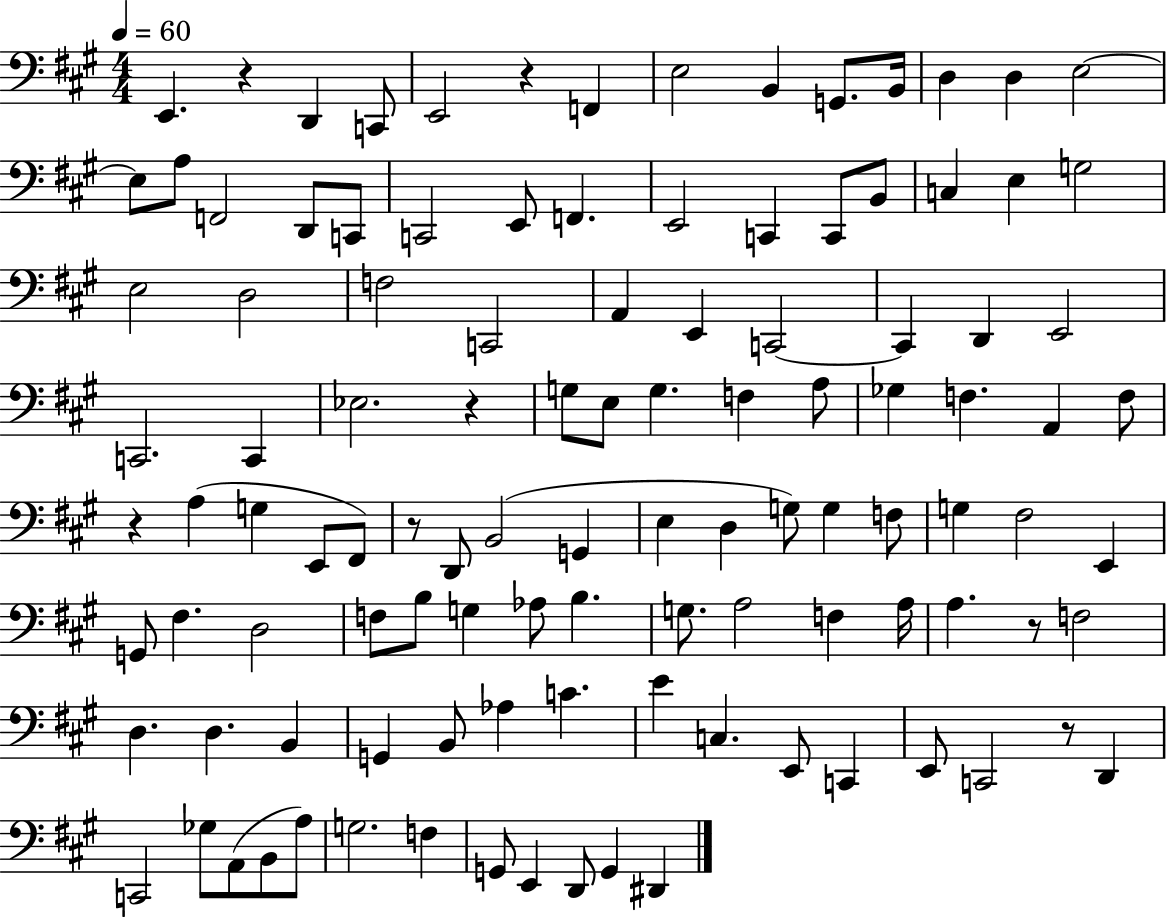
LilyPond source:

{
  \clef bass
  \numericTimeSignature
  \time 4/4
  \key a \major
  \tempo 4 = 60
  e,4. r4 d,4 c,8 | e,2 r4 f,4 | e2 b,4 g,8. b,16 | d4 d4 e2~ | \break e8 a8 f,2 d,8 c,8 | c,2 e,8 f,4. | e,2 c,4 c,8 b,8 | c4 e4 g2 | \break e2 d2 | f2 c,2 | a,4 e,4 c,2~ | c,4 d,4 e,2 | \break c,2. c,4 | ees2. r4 | g8 e8 g4. f4 a8 | ges4 f4. a,4 f8 | \break r4 a4( g4 e,8 fis,8) | r8 d,8 b,2( g,4 | e4 d4 g8) g4 f8 | g4 fis2 e,4 | \break g,8 fis4. d2 | f8 b8 g4 aes8 b4. | g8. a2 f4 a16 | a4. r8 f2 | \break d4. d4. b,4 | g,4 b,8 aes4 c'4. | e'4 c4. e,8 c,4 | e,8 c,2 r8 d,4 | \break c,2 ges8 a,8( b,8 a8) | g2. f4 | g,8 e,4 d,8 g,4 dis,4 | \bar "|."
}